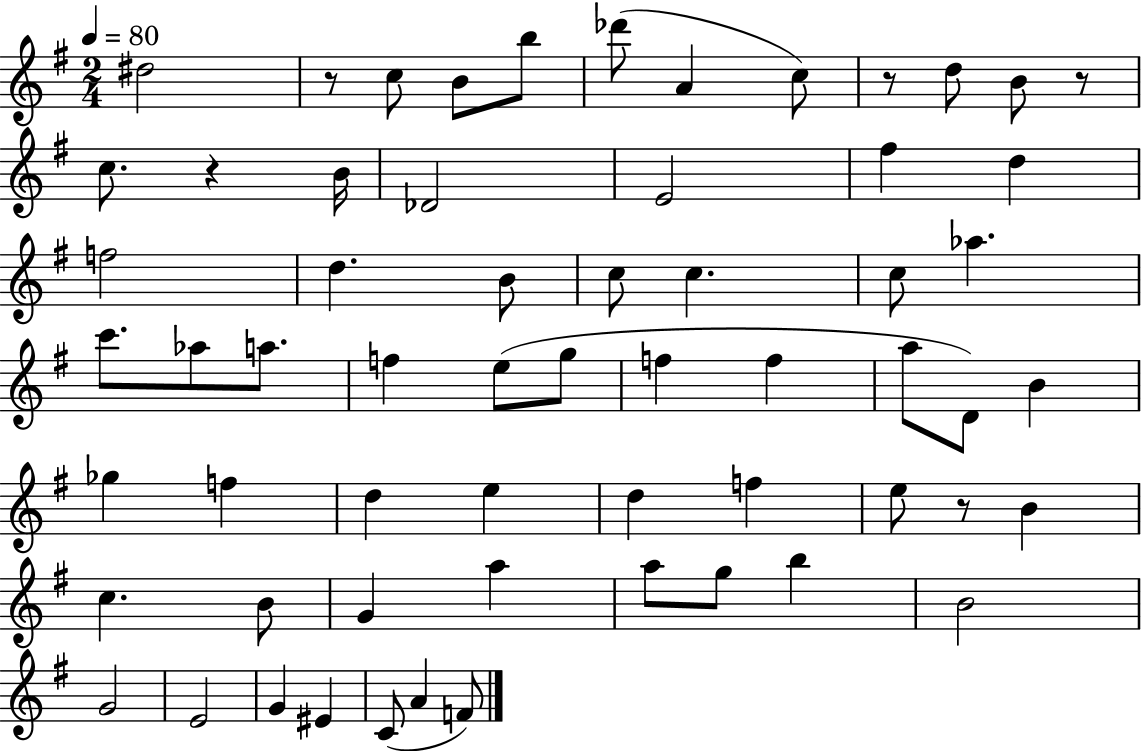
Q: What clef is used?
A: treble